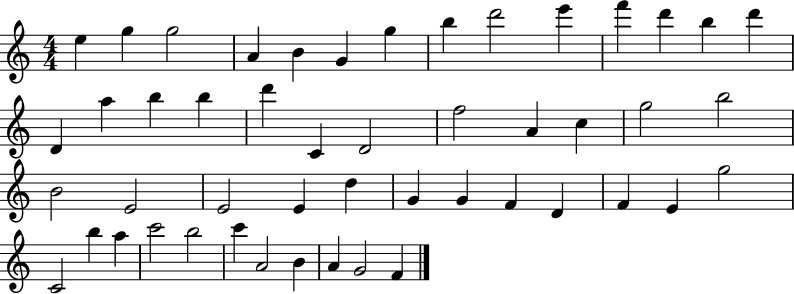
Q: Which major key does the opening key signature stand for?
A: C major